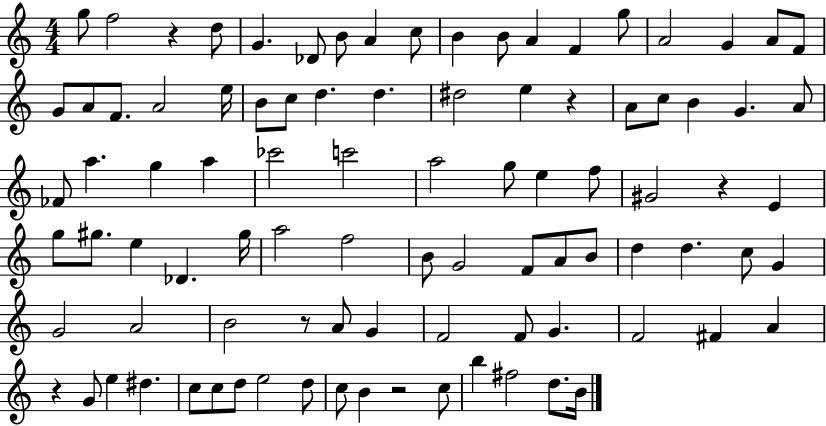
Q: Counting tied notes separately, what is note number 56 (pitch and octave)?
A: A4